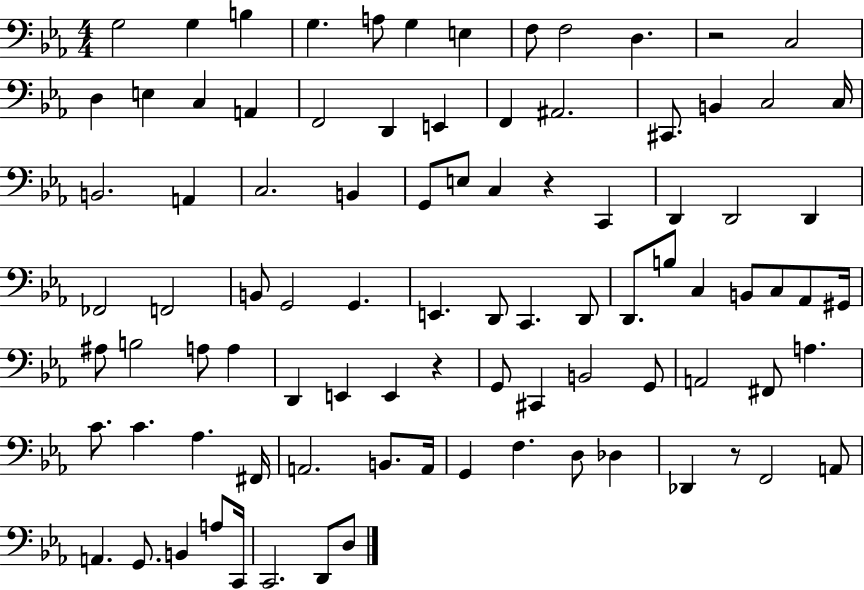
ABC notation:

X:1
T:
M:4/4
L:1/8
K:Eb clef=bass
G,4 G,2 =B,2 | G,3 =A, G,2 =E,2 | F, F,4 D,3 | z4 C,4 |
D,2 =E,2 C,2 =A,,2 | F,,4 D,,2 =E,,2 | F,,2 ^A,,6 | ^C,,3/2 =B,,2 =C,4 =C,/2 |
=B,,6 =A,,2 | C,6 =B,,2 | G,, =E, C,2 z2 C,,2 | D,,2 D,,4 D,,2 |
_F,,4 =F,,4 | =B,, G,,4 G,,3 | =E,,3 D,, C,,3 D,, | D,,3/2 =B, C,2 =B,, C, A,, ^G,,/2 |
^A, =B,4 =A, =A,2 | D,,2 =E,,2 =E,,2 z2 | G,, ^C,,2 =B,,4 G,, | =A,,4 ^F,, =A,3 |
C3/2 C3 A,3 ^F,,/2 | =A,,6 =B,,3/2 =A,,/2 | G,,2 F,3 D, _D,2 | _D,,2 z F,,4 =A,, |
=A,,3 G,,3/2 =B,,2 =A, C,,/2 | C,,6 D,, D, |]